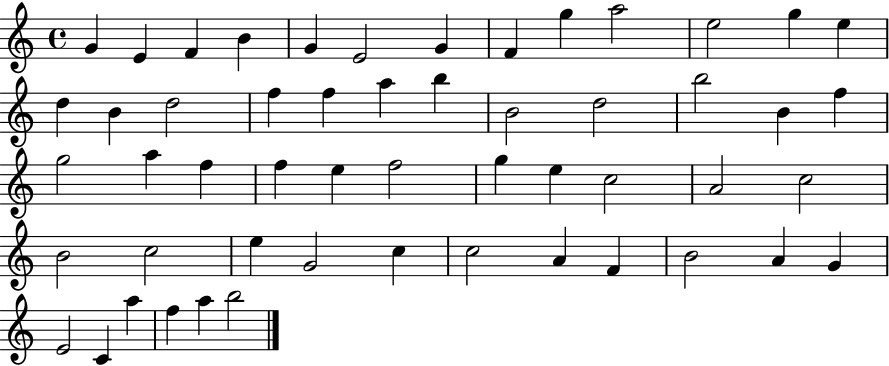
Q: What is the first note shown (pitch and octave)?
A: G4